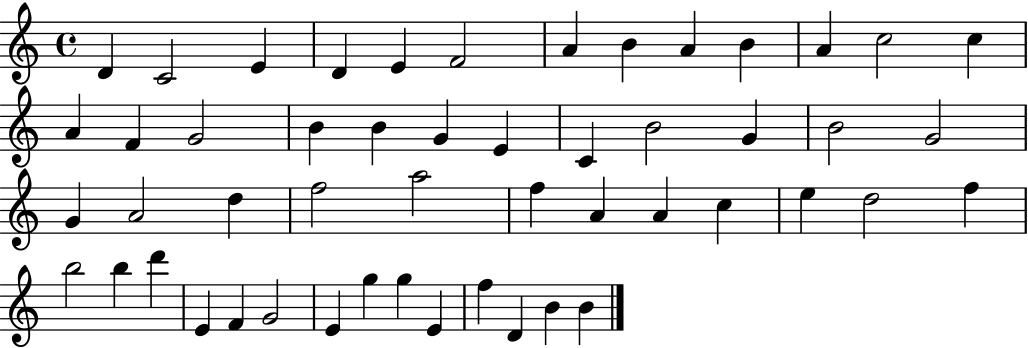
X:1
T:
M:C
L:1/8
K:C
D2 C4 E2 | D2 E2 F4 | A2 B2 A2 B2 | A2 c4 c2 |
A2 F2 G4 | B2 B2 G2 E2 | C2 B4 G2 | B4 G4 |
G2 A4 d2 | f4 a4 | f2 A2 A2 c2 | e2 d4 f2 |
b4 b2 d'2 | E2 F2 G4 | E2 g2 g2 E2 | f2 D2 B2 B2 |]